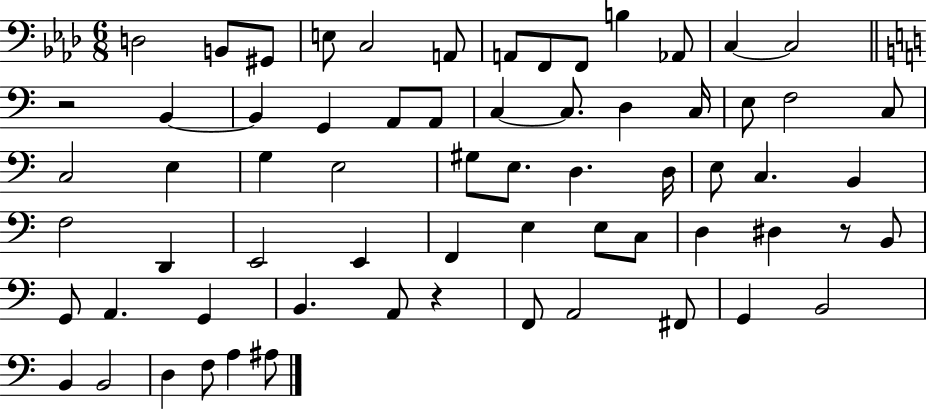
{
  \clef bass
  \numericTimeSignature
  \time 6/8
  \key aes \major
  d2 b,8 gis,8 | e8 c2 a,8 | a,8 f,8 f,8 b4 aes,8 | c4~ c2 | \break \bar "||" \break \key c \major r2 b,4~ | b,4 g,4 a,8 a,8 | c4~ c8. d4 c16 | e8 f2 c8 | \break c2 e4 | g4 e2 | gis8 e8. d4. d16 | e8 c4. b,4 | \break f2 d,4 | e,2 e,4 | f,4 e4 e8 c8 | d4 dis4 r8 b,8 | \break g,8 a,4. g,4 | b,4. a,8 r4 | f,8 a,2 fis,8 | g,4 b,2 | \break b,4 b,2 | d4 f8 a4 ais8 | \bar "|."
}